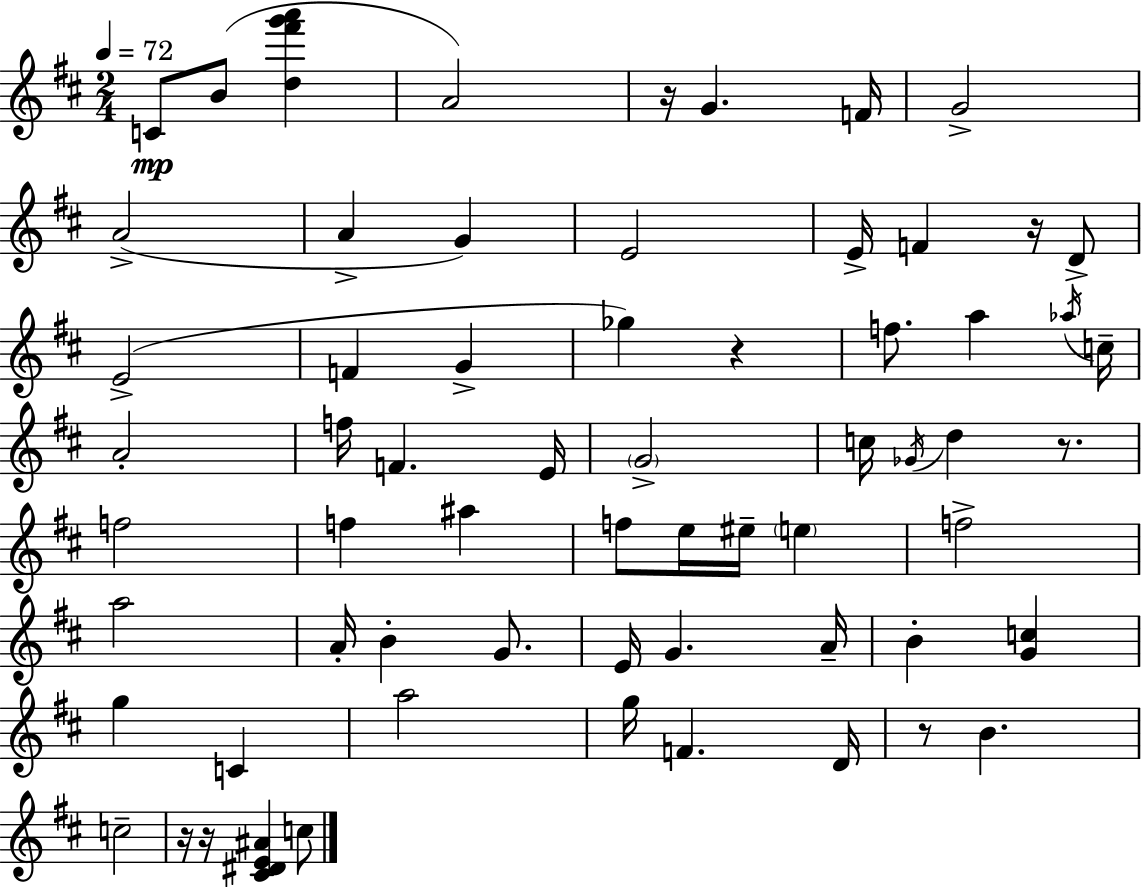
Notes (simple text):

C4/e B4/e [D5,F#6,G6,A6]/q A4/h R/s G4/q. F4/s G4/h A4/h A4/q G4/q E4/h E4/s F4/q R/s D4/e E4/h F4/q G4/q Gb5/q R/q F5/e. A5/q {Ab5/s} C5/s A4/h F5/s F4/q. E4/s G4/h C5/s {Gb4/s} D5/q R/e. F5/h F5/q A#5/q F5/e E5/s E#5/s E5/q F5/h A5/h A4/s B4/q G4/e. E4/s G4/q. A4/s B4/q [G4,C5]/q G5/q C4/q A5/h G5/s F4/q. D4/s R/e B4/q. C5/h R/s R/s [C#4,D#4,E4,A#4]/q C5/e